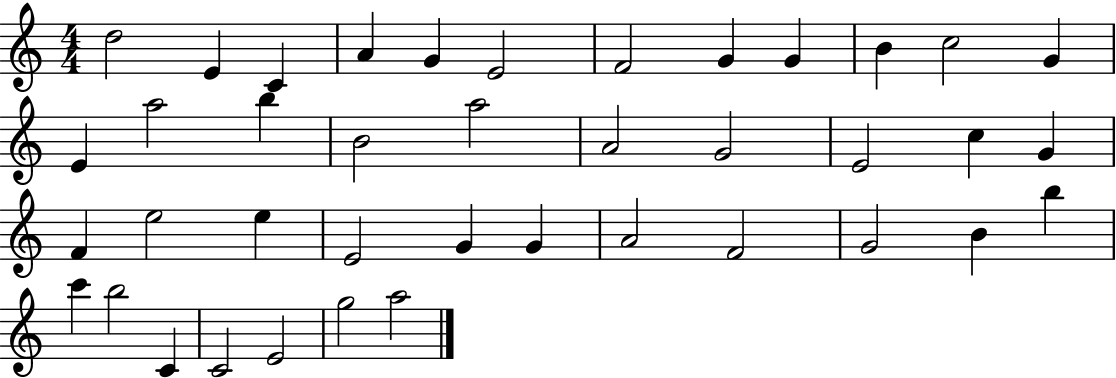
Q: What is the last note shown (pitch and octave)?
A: A5